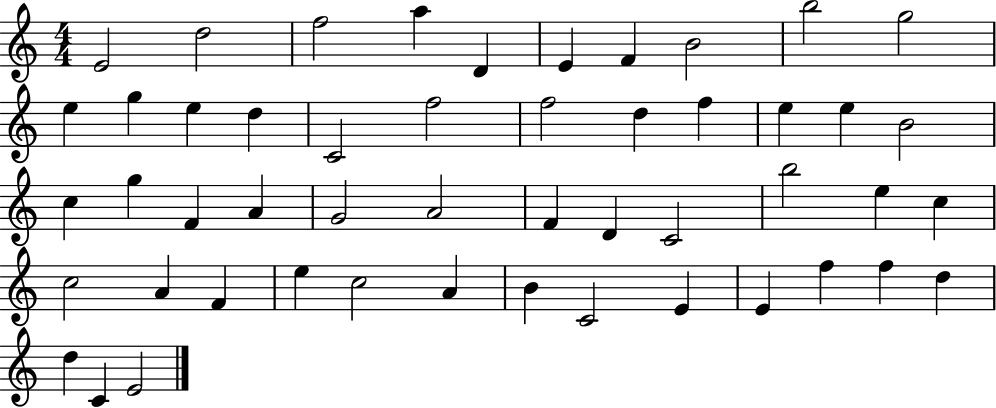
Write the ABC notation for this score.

X:1
T:
M:4/4
L:1/8
K:C
E4 d4 | f4 a2 D2 | E2 F2 B4 | b4 g4 |
e2 g2 e2 d2 | C4 f4 | f4 d2 f2 | e2 e2 B4 |
c2 g2 F2 A2 | G4 A4 | F2 D2 C4 | b4 e2 c2 |
c4 A2 F2 | e2 c4 A2 | B2 C4 E2 | E2 f2 f2 d2 |
d2 C2 E4 |]